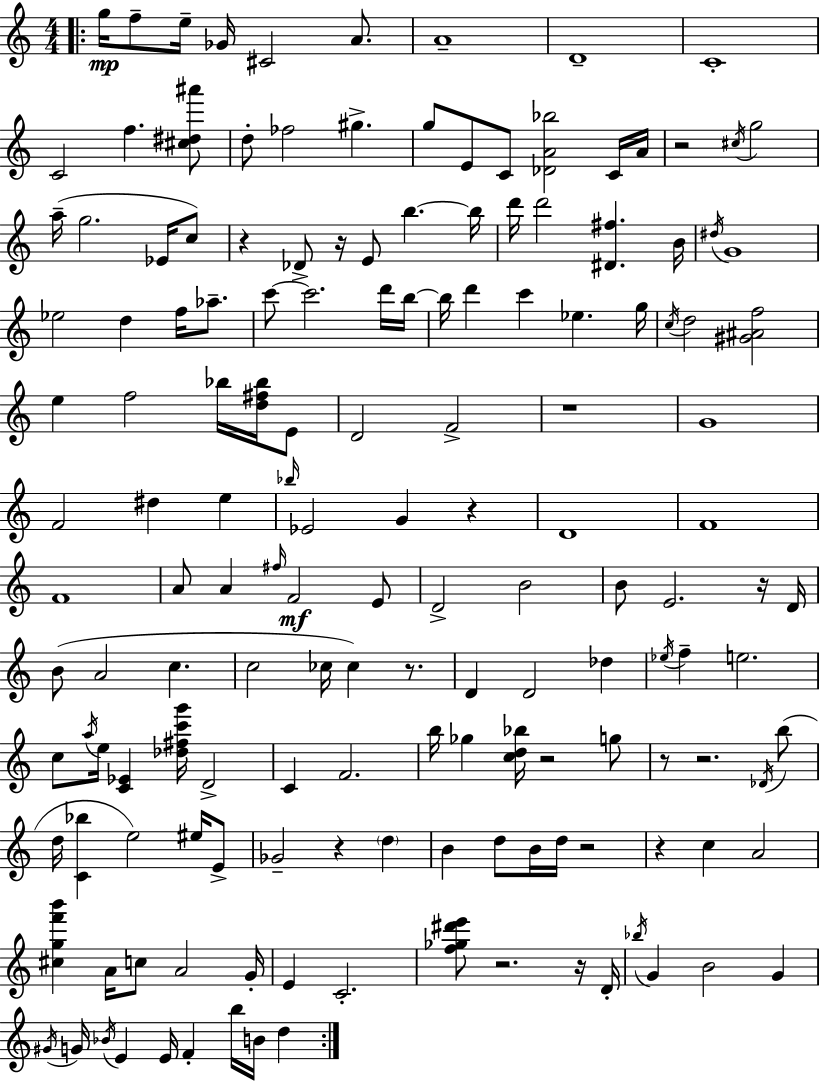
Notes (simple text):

G5/s F5/e E5/s Gb4/s C#4/h A4/e. A4/w D4/w C4/w C4/h F5/q. [C#5,D#5,A#6]/e D5/e Fb5/h G#5/q. G5/e E4/e C4/e [Db4,A4,Bb5]/h C4/s A4/s R/h {C#5/s} G5/h A5/s G5/h. Eb4/s C5/e R/q Db4/e R/s E4/e B5/q. B5/s D6/s D6/h [D#4,F#5]/q. B4/s {D#5/s} G4/w Eb5/h D5/q F5/s Ab5/e. C6/e C6/h. D6/s B5/s B5/s D6/q C6/q Eb5/q. G5/s {C5/s} D5/h [G#4,A#4,F5]/h E5/q F5/h Bb5/s [D5,F#5,Bb5]/s E4/e D4/h F4/h R/w G4/w F4/h D#5/q E5/q {Bb5/s} Eb4/h G4/q R/q D4/w F4/w F4/w A4/e A4/q {F#5/s} F4/h E4/e D4/h B4/h B4/e E4/h. R/s D4/s B4/e A4/h C5/q. C5/h Cb5/s Cb5/q R/e. D4/q D4/h Db5/q {Eb5/s} F5/q E5/h. C5/e {A5/s} E5/s [C4,Eb4]/q [Db5,F#5,C6,G6]/s D4/h C4/q F4/h. B5/s Gb5/q [C5,D5,Bb5]/s R/h G5/e R/e R/h. {Db4/s} B5/e D5/s [C4,Bb5]/q E5/h E#5/s E4/e Gb4/h R/q D5/q B4/q D5/e B4/s D5/s R/h R/q C5/q A4/h [C#5,G5,F6,B6]/q A4/s C5/e A4/h G4/s E4/q C4/h. [F5,Gb5,D#6,E6]/e R/h. R/s D4/s {Bb5/s} G4/q B4/h G4/q {G#4/s} G4/s {Bb4/s} E4/q E4/s F4/q B5/s B4/s D5/q